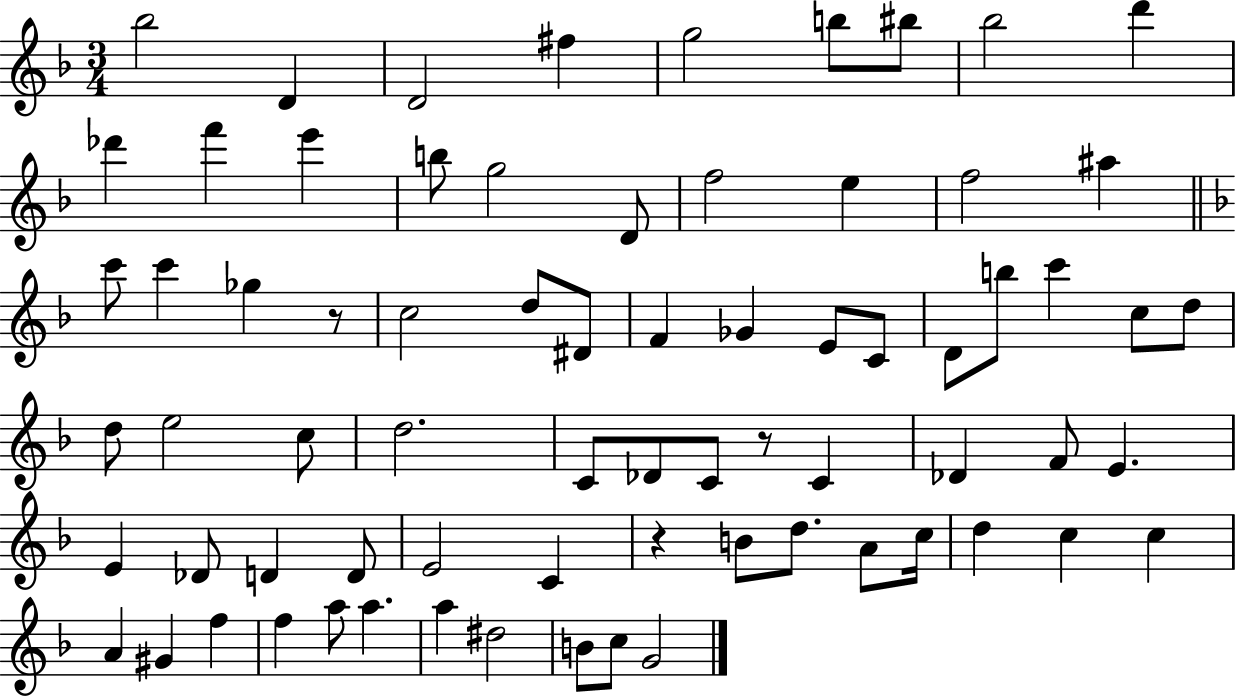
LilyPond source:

{
  \clef treble
  \numericTimeSignature
  \time 3/4
  \key f \major
  bes''2 d'4 | d'2 fis''4 | g''2 b''8 bis''8 | bes''2 d'''4 | \break des'''4 f'''4 e'''4 | b''8 g''2 d'8 | f''2 e''4 | f''2 ais''4 | \break \bar "||" \break \key f \major c'''8 c'''4 ges''4 r8 | c''2 d''8 dis'8 | f'4 ges'4 e'8 c'8 | d'8 b''8 c'''4 c''8 d''8 | \break d''8 e''2 c''8 | d''2. | c'8 des'8 c'8 r8 c'4 | des'4 f'8 e'4. | \break e'4 des'8 d'4 d'8 | e'2 c'4 | r4 b'8 d''8. a'8 c''16 | d''4 c''4 c''4 | \break a'4 gis'4 f''4 | f''4 a''8 a''4. | a''4 dis''2 | b'8 c''8 g'2 | \break \bar "|."
}